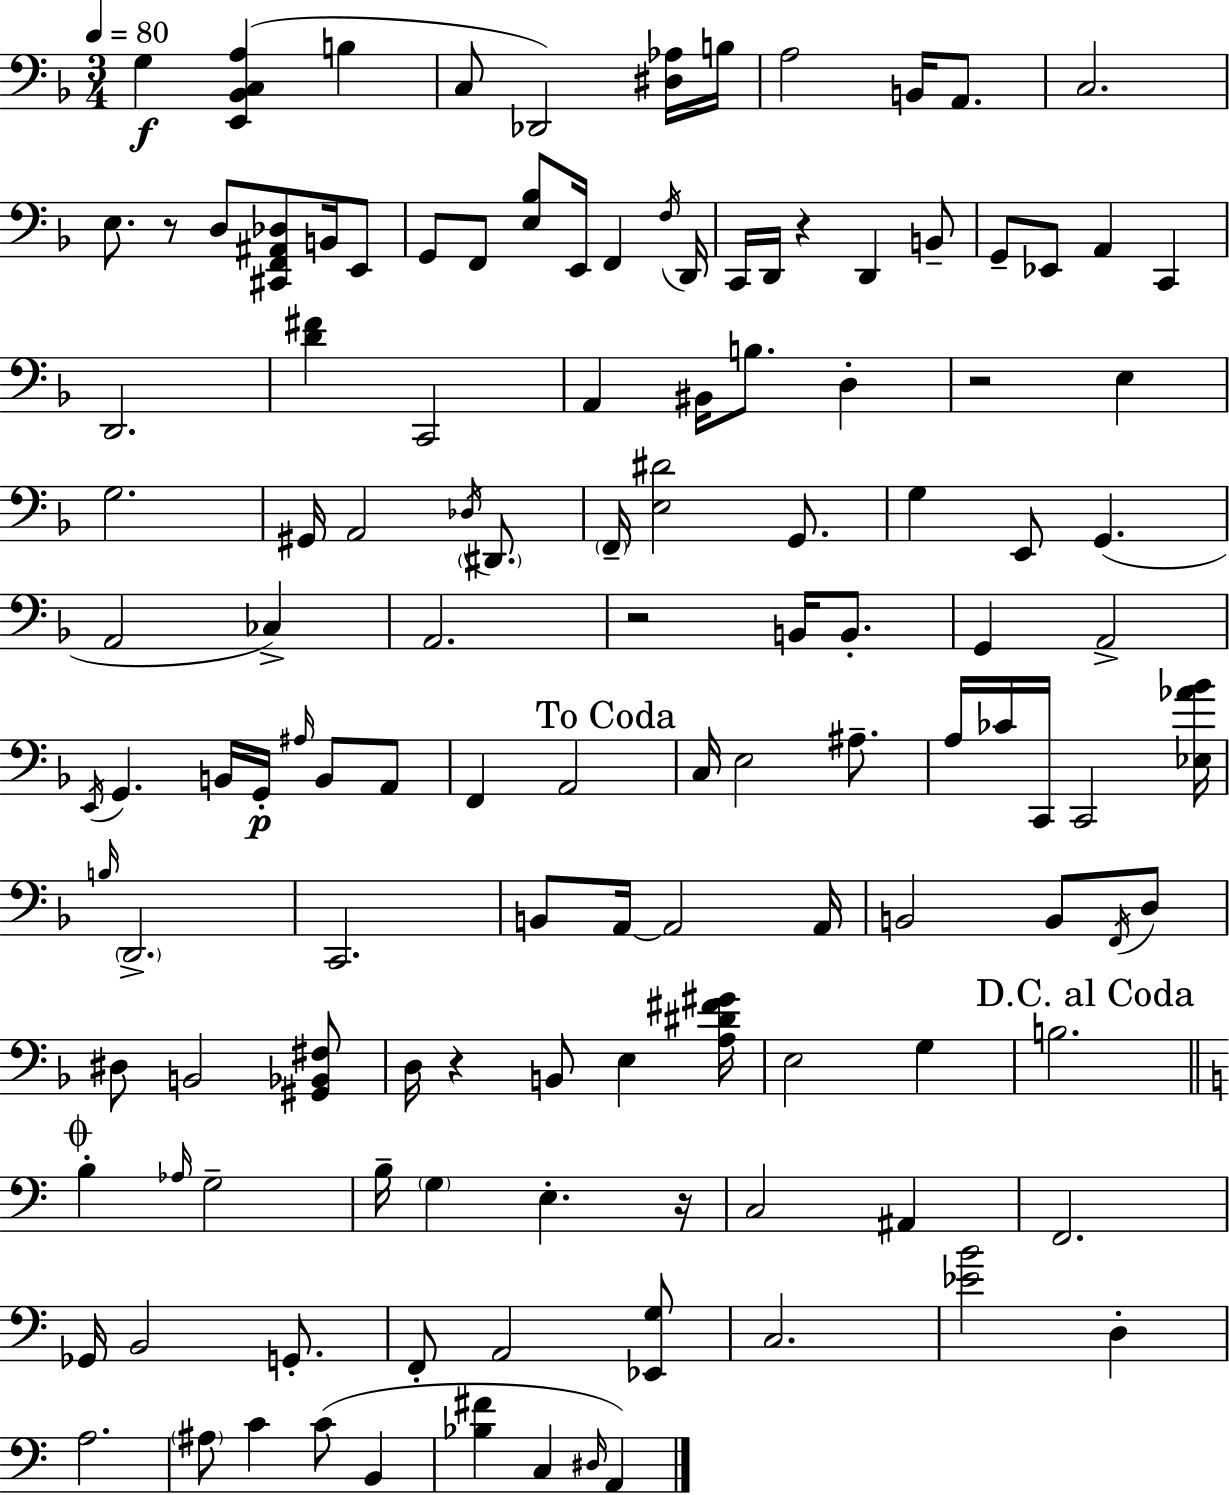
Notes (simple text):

G3/q [E2,Bb2,C3,A3]/q B3/q C3/e Db2/h [D#3,Ab3]/s B3/s A3/h B2/s A2/e. C3/h. E3/e. R/e D3/e [C#2,F2,A#2,Db3]/e B2/s E2/e G2/e F2/e [E3,Bb3]/e E2/s F2/q {F3/s} D2/s C2/s D2/s R/q D2/q B2/e G2/e Eb2/e A2/q C2/q D2/h. [D4,F#4]/q C2/h A2/q B#2/s B3/e. D3/q R/h E3/q G3/h. G#2/s A2/h {Db3/s} D#2/e. F2/s [E3,D#4]/h G2/e. G3/q E2/e G2/q. A2/h Cb3/q A2/h. R/h B2/s B2/e. G2/q A2/h {E2/s} G2/q. B2/s G2/s {A#3/s} B2/e A2/e F2/q A2/h C3/s E3/h A#3/e. A3/s Cb4/s C2/s C2/h [Eb3,Ab4,Bb4]/s {B3/s} D2/h. C2/h. B2/e A2/s A2/h A2/s B2/h B2/e {F2/s} D3/e D#3/e B2/h [G#2,Bb2,F#3]/e D3/s R/q B2/e E3/q [A3,D#4,F#4,G#4]/s E3/h G3/q B3/h. B3/q {Ab3/s} G3/h B3/s G3/q E3/q. R/s C3/h A#2/q F2/h. Gb2/s B2/h G2/e. F2/e A2/h [Eb2,G3]/e C3/h. [Eb4,B4]/h D3/q A3/h. A#3/e C4/q C4/e B2/q [Bb3,F#4]/q C3/q {D#3/s} A2/q